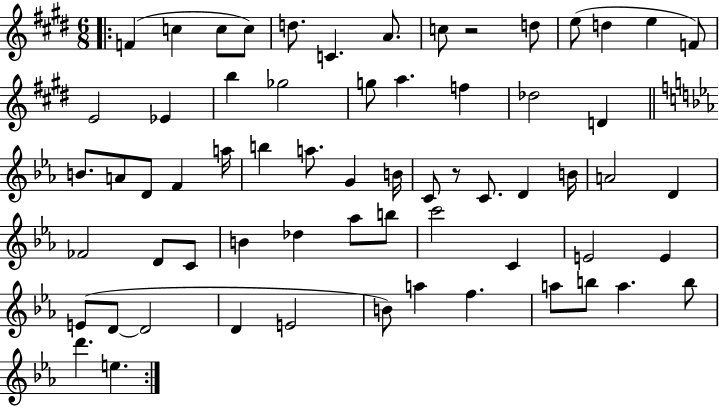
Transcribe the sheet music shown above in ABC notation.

X:1
T:
M:6/8
L:1/8
K:E
|: (=F2 =c2 =c =c) | =d3/2 =C3 A3/2 | =c z4 =d | (e =d2 e2 =F) |
E4 _E2 | b2 _g4 | =g a3 =f2 | _d4 =D2 ||
K:Eb
=B3/2 =A D F2 =a/2 | =b2 =a3/2 G2 =B/2 | C z C3/2 D2 =B/2 | =A4 D2 |
_F4 D C | =B2 _d2 a =b | c'4 C2 | =E4 =E2 |
(=E D- D4 | D2 =E4 | =B) =a2 f3 | =a =b =a3 =b |
d'3 =e3 :|